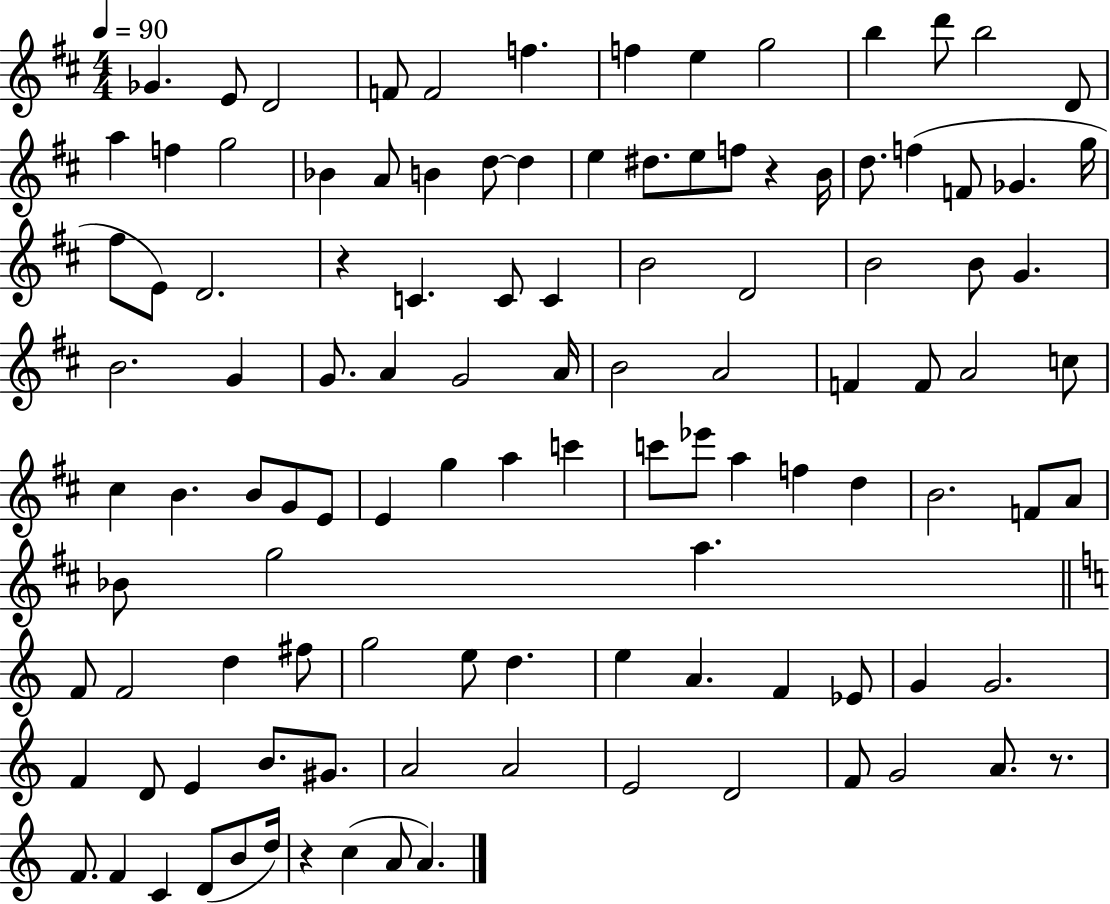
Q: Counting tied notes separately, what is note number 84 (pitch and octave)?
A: F4